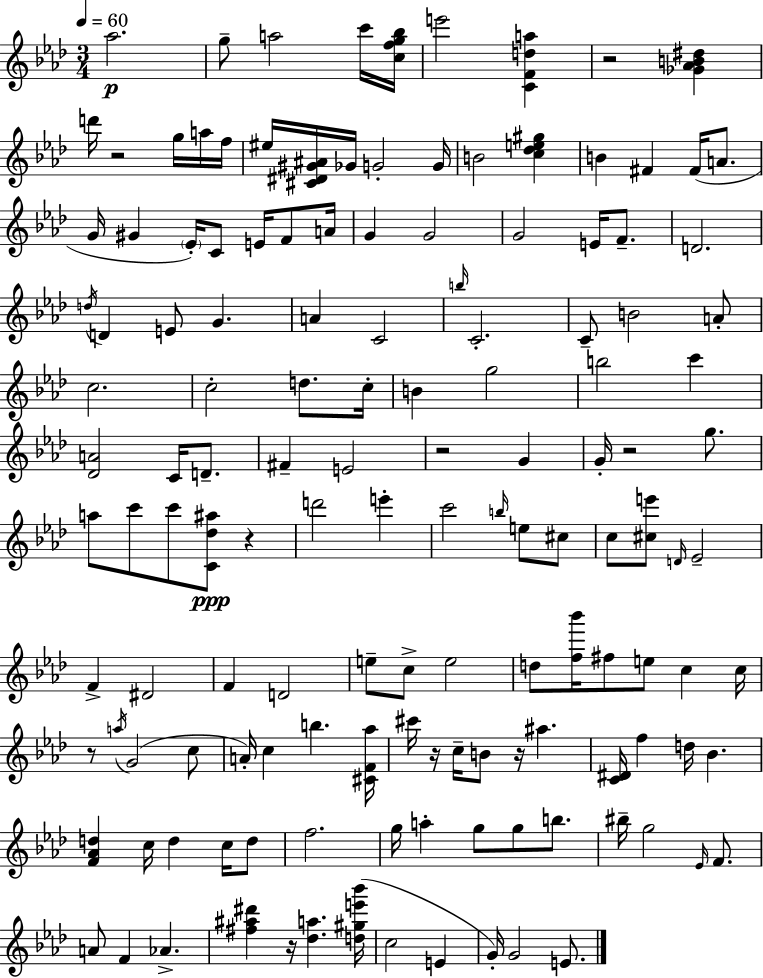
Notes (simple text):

Ab5/h. G5/e A5/h C6/s [C5,F5,G5,Bb5]/s E6/h [C4,F4,D5,A5]/q R/h [Gb4,Ab4,B4,D#5]/q D6/s R/h G5/s A5/s F5/s E#5/s [C#4,D#4,G#4,A#4]/s Gb4/s G4/h G4/s B4/h [C5,Db5,E5,G#5]/q B4/q F#4/q F#4/s A4/e. G4/s G#4/q Eb4/s C4/e E4/s F4/e A4/s G4/q G4/h G4/h E4/s F4/e. D4/h. {D5/s} D4/q E4/e G4/q. A4/q C4/h {B5/s} C4/h. C4/e B4/h A4/e C5/h. C5/h D5/e. C5/s B4/q G5/h B5/h C6/q [Db4,A4]/h C4/s D4/e. F#4/q E4/h R/h G4/q G4/s R/h G5/e. A5/e C6/e C6/e [C4,Db5,A#5]/e R/q D6/h E6/q C6/h {B5/s} E5/e C#5/e C5/e [C#5,E6]/e {D4/s} Eb4/h F4/q D#4/h F4/q D4/h E5/e C5/e E5/h D5/e [F5,Bb6]/s F#5/e E5/e C5/q C5/s R/e {A5/s} G4/h C5/e A4/s C5/q B5/q. [C#4,F4,Ab5]/s C#6/s R/s C5/s B4/e R/s A#5/q. [C4,D#4]/s F5/q D5/s Bb4/q. [F4,Ab4,D5]/q C5/s D5/q C5/s D5/e F5/h. G5/s A5/q G5/e G5/e B5/e. B#5/s G5/h {Eb4/s} F4/e. A4/e F4/q Ab4/q. [F#5,A#5,D#6]/q R/s [Db5,A5]/q. [D5,G#5,E6,Bb6]/s C5/h E4/q G4/s G4/h E4/e.